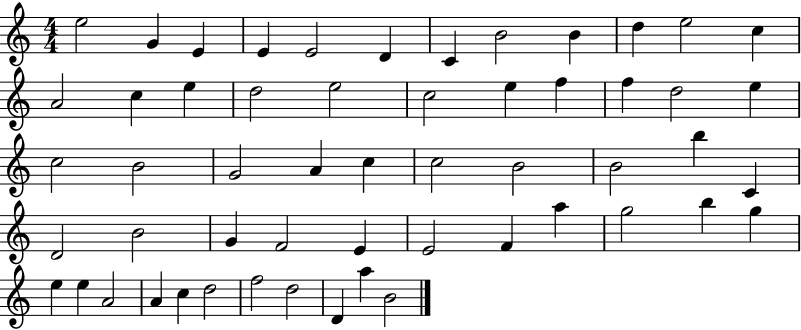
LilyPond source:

{
  \clef treble
  \numericTimeSignature
  \time 4/4
  \key c \major
  e''2 g'4 e'4 | e'4 e'2 d'4 | c'4 b'2 b'4 | d''4 e''2 c''4 | \break a'2 c''4 e''4 | d''2 e''2 | c''2 e''4 f''4 | f''4 d''2 e''4 | \break c''2 b'2 | g'2 a'4 c''4 | c''2 b'2 | b'2 b''4 c'4 | \break d'2 b'2 | g'4 f'2 e'4 | e'2 f'4 a''4 | g''2 b''4 g''4 | \break e''4 e''4 a'2 | a'4 c''4 d''2 | f''2 d''2 | d'4 a''4 b'2 | \break \bar "|."
}